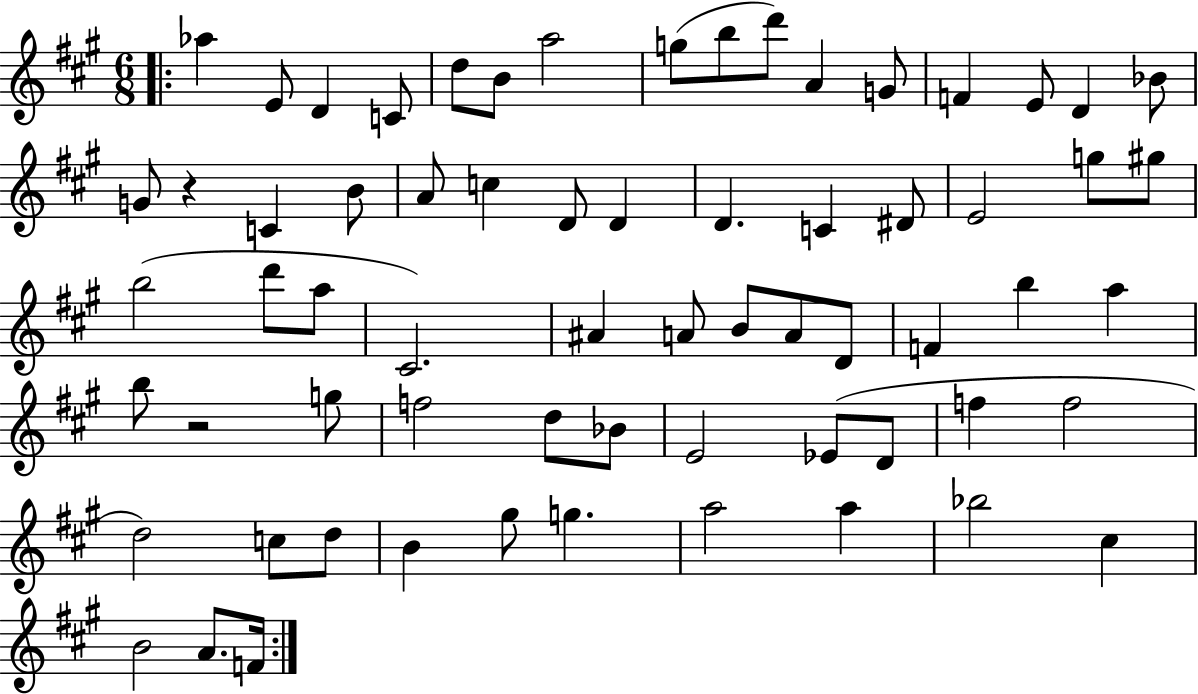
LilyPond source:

{
  \clef treble
  \numericTimeSignature
  \time 6/8
  \key a \major
  \repeat volta 2 { \bar ".|:" aes''4 e'8 d'4 c'8 | d''8 b'8 a''2 | g''8( b''8 d'''8) a'4 g'8 | f'4 e'8 d'4 bes'8 | \break g'8 r4 c'4 b'8 | a'8 c''4 d'8 d'4 | d'4. c'4 dis'8 | e'2 g''8 gis''8 | \break b''2( d'''8 a''8 | cis'2.) | ais'4 a'8 b'8 a'8 d'8 | f'4 b''4 a''4 | \break b''8 r2 g''8 | f''2 d''8 bes'8 | e'2 ees'8( d'8 | f''4 f''2 | \break d''2) c''8 d''8 | b'4 gis''8 g''4. | a''2 a''4 | bes''2 cis''4 | \break b'2 a'8. f'16 | }
}